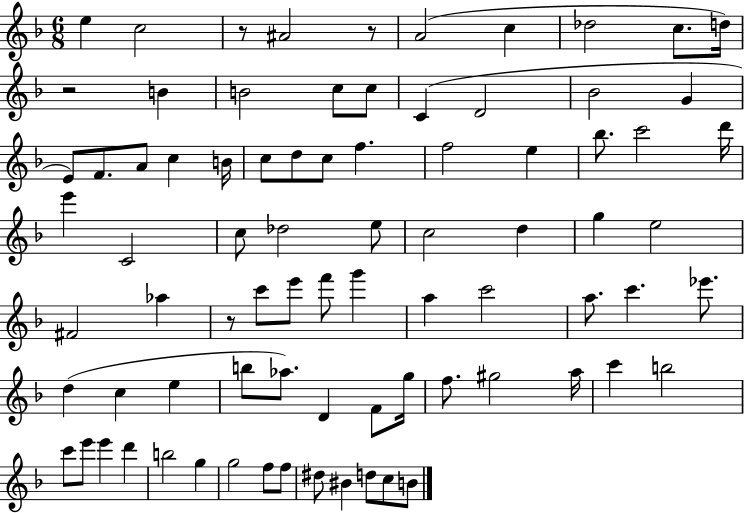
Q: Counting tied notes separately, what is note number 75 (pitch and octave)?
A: D5